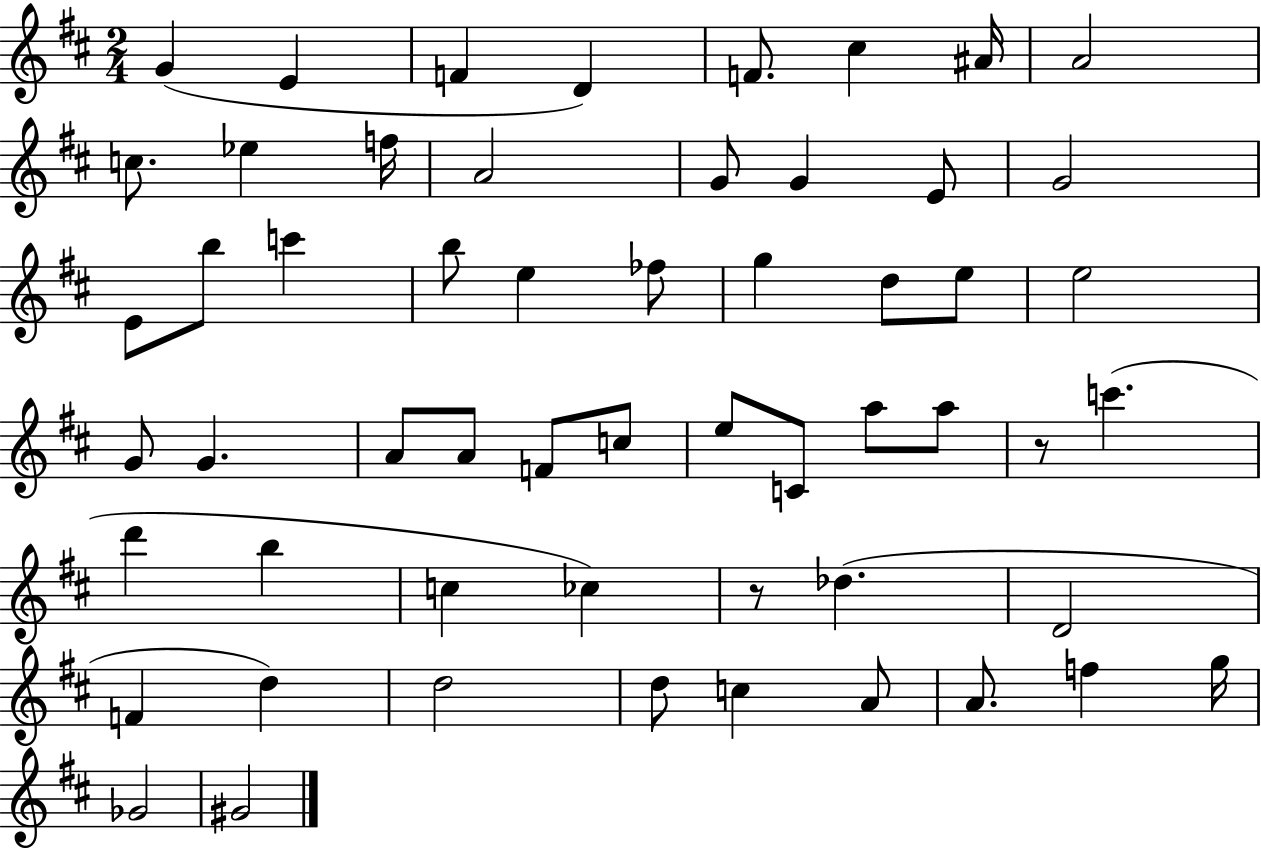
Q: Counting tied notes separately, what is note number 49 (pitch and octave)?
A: A4